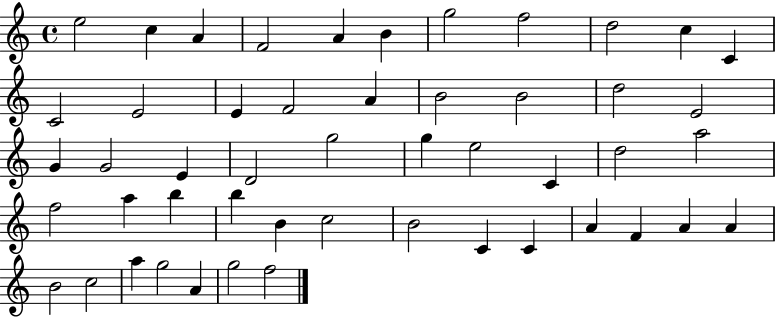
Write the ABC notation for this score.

X:1
T:
M:C
L:1/8
K:C
e4 c2 A2 | F4 A2 B2 | g4 f4 | d4 c2 C2 |
C4 E4 | E2 F4 A2 | B4 B4 | d4 E4 |
G2 G4 E2 | D4 g4 | g2 e4 C2 | d4 a4 |
f4 a2 b2 | b2 B2 c4 | B4 C2 C2 | A2 F2 A2 A2 |
B4 c4 | a2 g4 A2 | g4 f4 |]